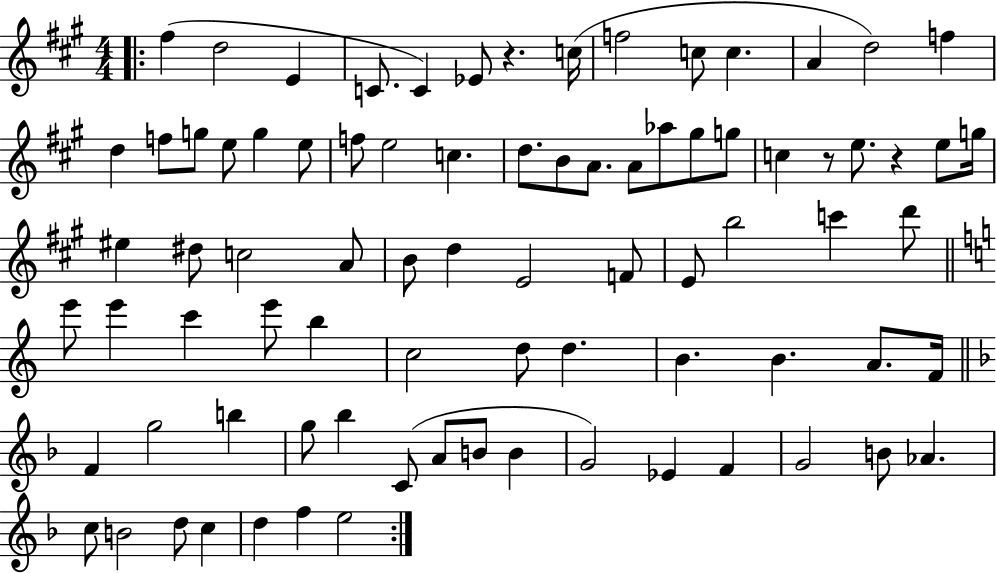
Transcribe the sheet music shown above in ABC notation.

X:1
T:
M:4/4
L:1/8
K:A
|: (f2 d4 E2 | =C3/2 =C2) _E z3 (=c/2 | =f4 =c =c3 | A2 d4) =f2 |
d2 =f =g e =g2 e | =f e4 =c3 | d3/2 B A3/2 A _a g =g | =c2 z e3/2 z2 e =g/2 |
^e2 ^d =c4 A | B d2 E4 =F | E b4 =c'2 d' ||
K:Am
e' e'2 c'2 e' b2 | c4 d d3 | B3 B3 A3/2 F/2 ||
K:Dm
F2 g4 =b2 | g b2 (C A =B =B2 | G4) _E2 F2 | G4 =B _A3 |
c =B4 d c2 | d2 f2 e4 :|